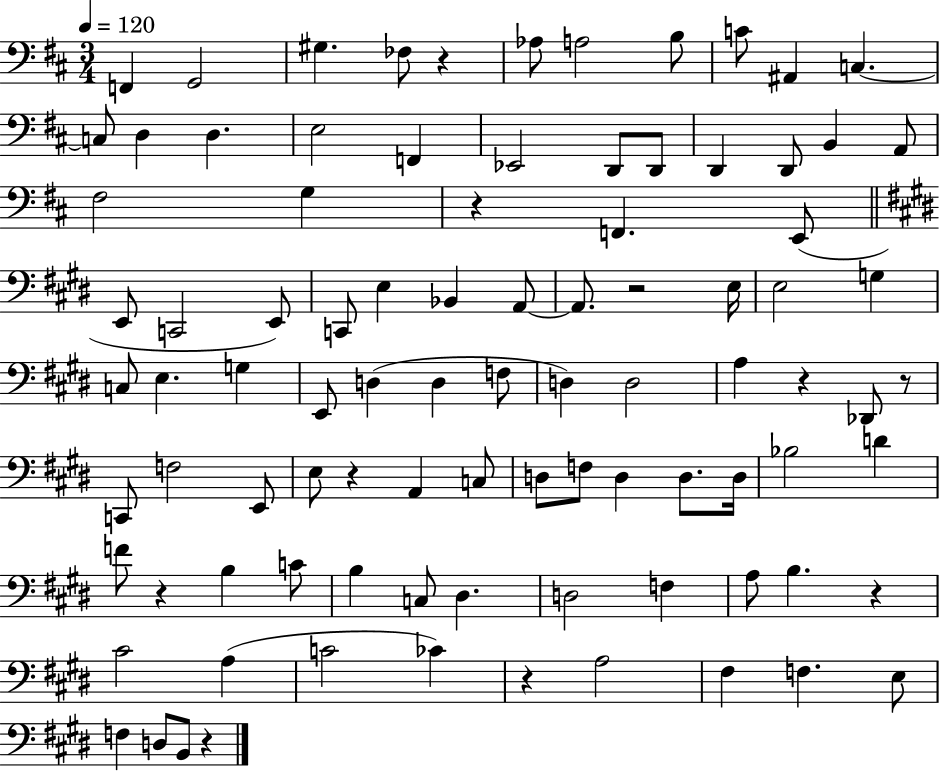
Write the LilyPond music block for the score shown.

{
  \clef bass
  \numericTimeSignature
  \time 3/4
  \key d \major
  \tempo 4 = 120
  f,4 g,2 | gis4. fes8 r4 | aes8 a2 b8 | c'8 ais,4 c4.~ | \break c8 d4 d4. | e2 f,4 | ees,2 d,8 d,8 | d,4 d,8 b,4 a,8 | \break fis2 g4 | r4 f,4. e,8( | \bar "||" \break \key e \major e,8 c,2 e,8) | c,8 e4 bes,4 a,8~ | a,8. r2 e16 | e2 g4 | \break c8 e4. g4 | e,8 d4( d4 f8 | d4) d2 | a4 r4 des,8 r8 | \break c,8 f2 e,8 | e8 r4 a,4 c8 | d8 f8 d4 d8. d16 | bes2 d'4 | \break f'8 r4 b4 c'8 | b4 c8 dis4. | d2 f4 | a8 b4. r4 | \break cis'2 a4( | c'2 ces'4) | r4 a2 | fis4 f4. e8 | \break f4 d8 b,8 r4 | \bar "|."
}